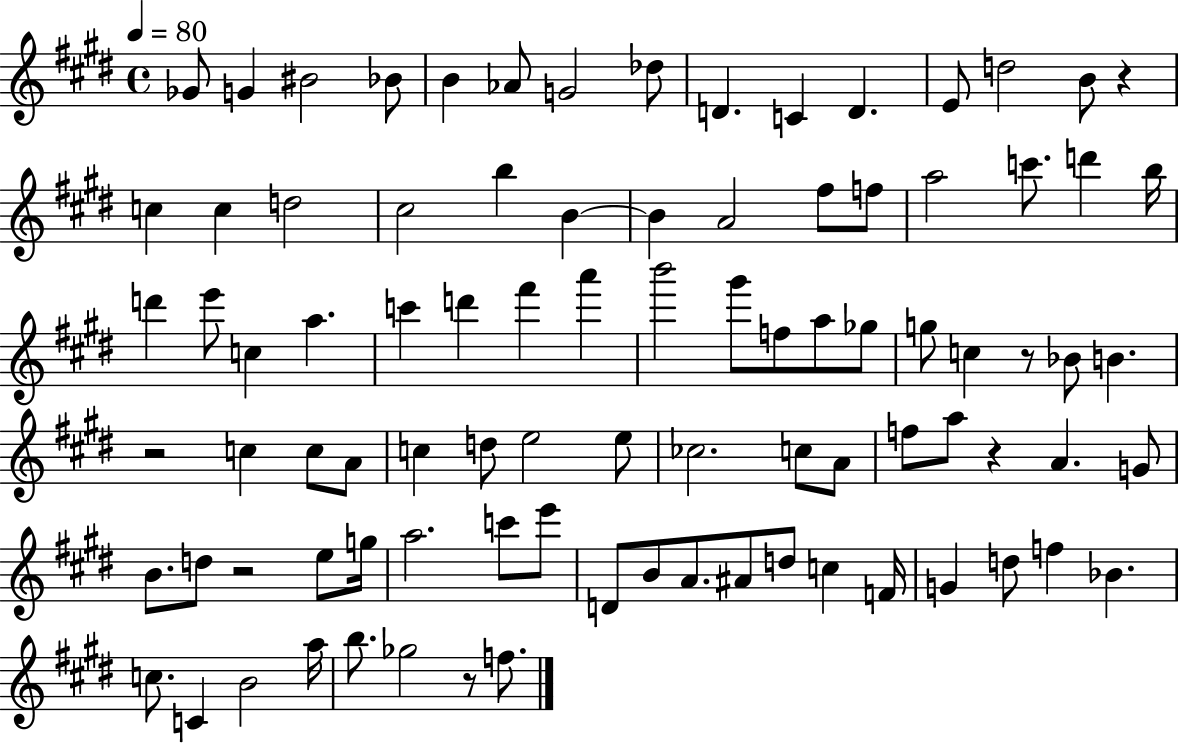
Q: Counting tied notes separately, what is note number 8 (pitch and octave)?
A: Db5